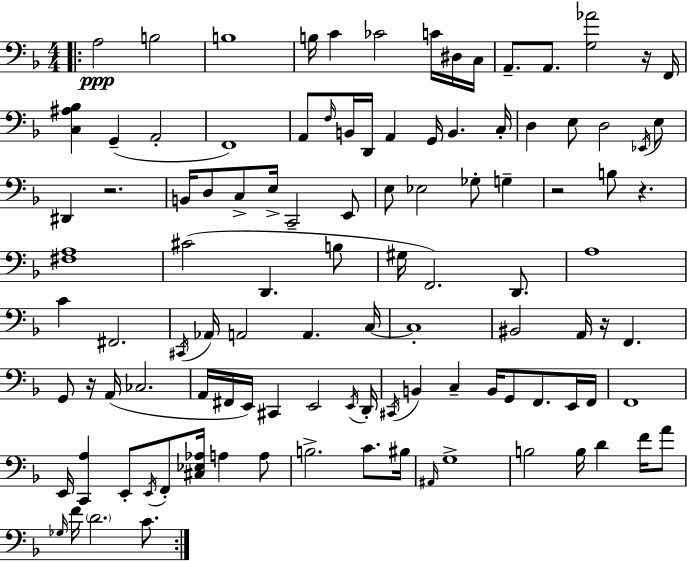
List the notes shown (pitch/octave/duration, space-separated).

A3/h B3/h B3/w B3/s C4/q Cb4/h C4/s D#3/s C3/s A2/e. A2/e. [G3,Ab4]/h R/s F2/s [C3,A#3,Bb3]/q G2/q A2/h F2/w A2/e {F3/s} B2/s D2/s A2/q G2/s B2/q. C3/s D3/q E3/e D3/h {Eb2/s} E3/e D#2/q R/h. B2/s D3/e C3/e E3/s C2/h E2/e E3/e Eb3/h Gb3/e G3/q R/h B3/e R/q. [F#3,A3]/w C#4/h D2/q. B3/e G#3/s F2/h. D2/e. A3/w C4/q F#2/h. {C#2/s} Ab2/s A2/h A2/q. C3/s C3/w B#2/h A2/s R/s F2/q. G2/e R/s A2/s Cb3/h. A2/s F#2/s E2/s C#2/q E2/h {E2/s} D2/s {C#2/s} B2/q C3/q B2/s G2/e F2/e. E2/s F2/s F2/w E2/s [C2,A3]/q E2/e {E2/s} F2/e [C#3,Eb3,Ab3]/s A3/q A3/e B3/h. C4/e. B#3/s {A#2/s} G3/w B3/h B3/s D4/q F4/s A4/e {Gb3/s} F4/s D4/h. C4/e.